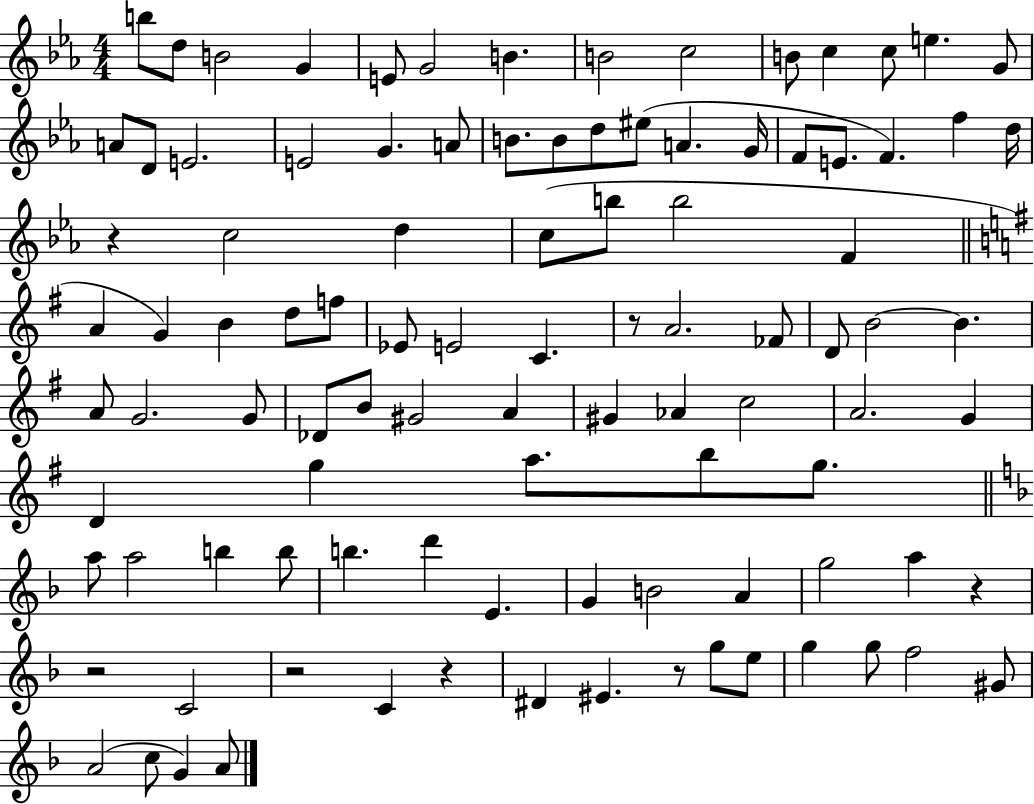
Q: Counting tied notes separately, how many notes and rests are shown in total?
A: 100